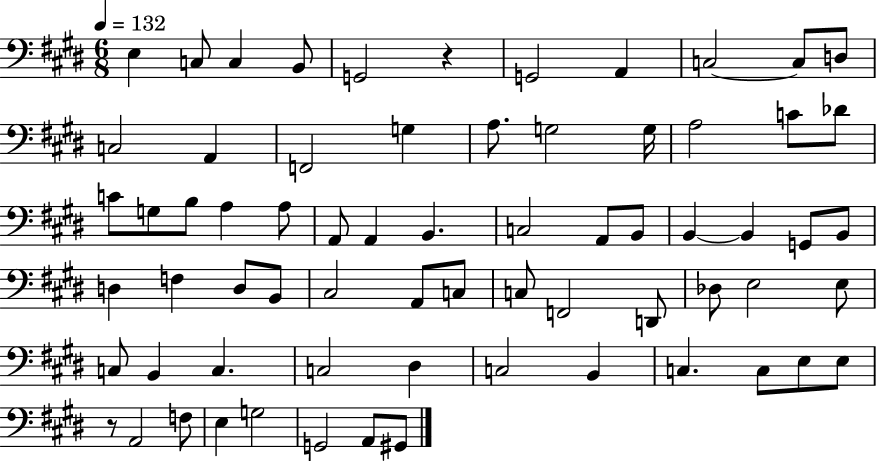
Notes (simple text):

E3/q C3/e C3/q B2/e G2/h R/q G2/h A2/q C3/h C3/e D3/e C3/h A2/q F2/h G3/q A3/e. G3/h G3/s A3/h C4/e Db4/e C4/e G3/e B3/e A3/q A3/e A2/e A2/q B2/q. C3/h A2/e B2/e B2/q B2/q G2/e B2/e D3/q F3/q D3/e B2/e C#3/h A2/e C3/e C3/e F2/h D2/e Db3/e E3/h E3/e C3/e B2/q C3/q. C3/h D#3/q C3/h B2/q C3/q. C3/e E3/e E3/e R/e A2/h F3/e E3/q G3/h G2/h A2/e G#2/e